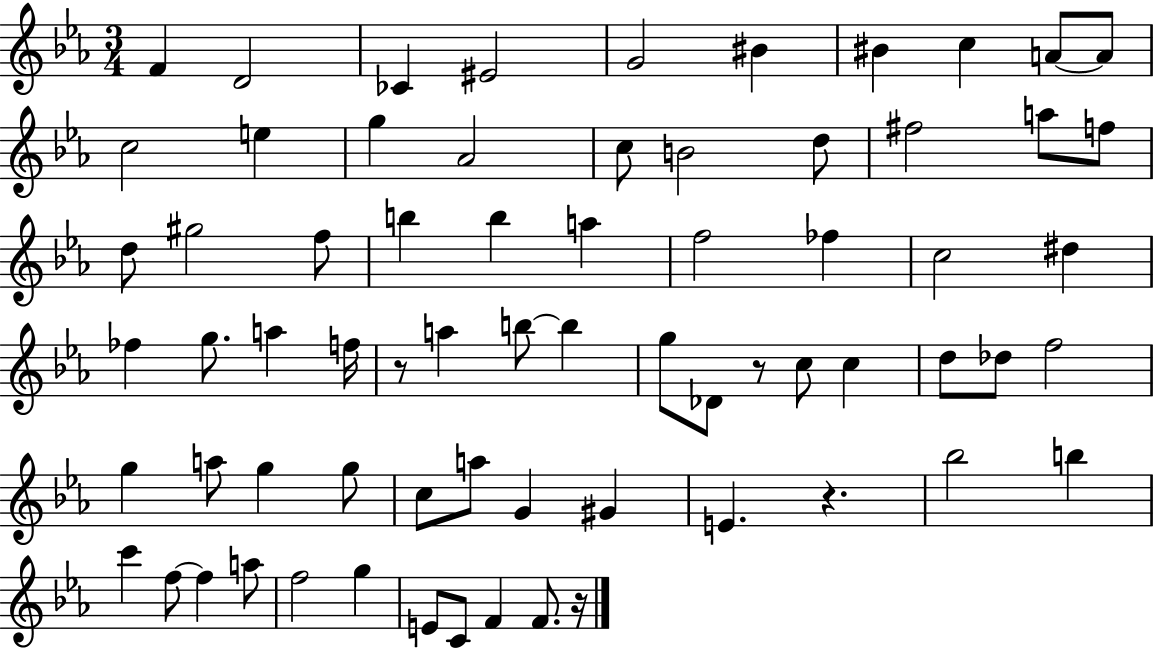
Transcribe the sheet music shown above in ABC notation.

X:1
T:
M:3/4
L:1/8
K:Eb
F2 D4 | _C2 ^E4 | G4 ^B2 | ^B2 c2 =A- =A |
c4 =e2 | g2 A4 | c =B4 d | ^f4 =a =f |
d ^g4 f | =b2 =b2 =a2 | f4 _f2 | c4 ^d2 |
_f2 g3/2 =a2 =f/2 | z =a2 =b- =b2 | g _D z c c2 | d _d f4 |
g2 =a g2 g | c =a G2 ^G2 | =E3 z3 | b4 =b2 |
c'2 f- f2 =a | f4 g2 | =E C F2 F3/2 z/2 |]